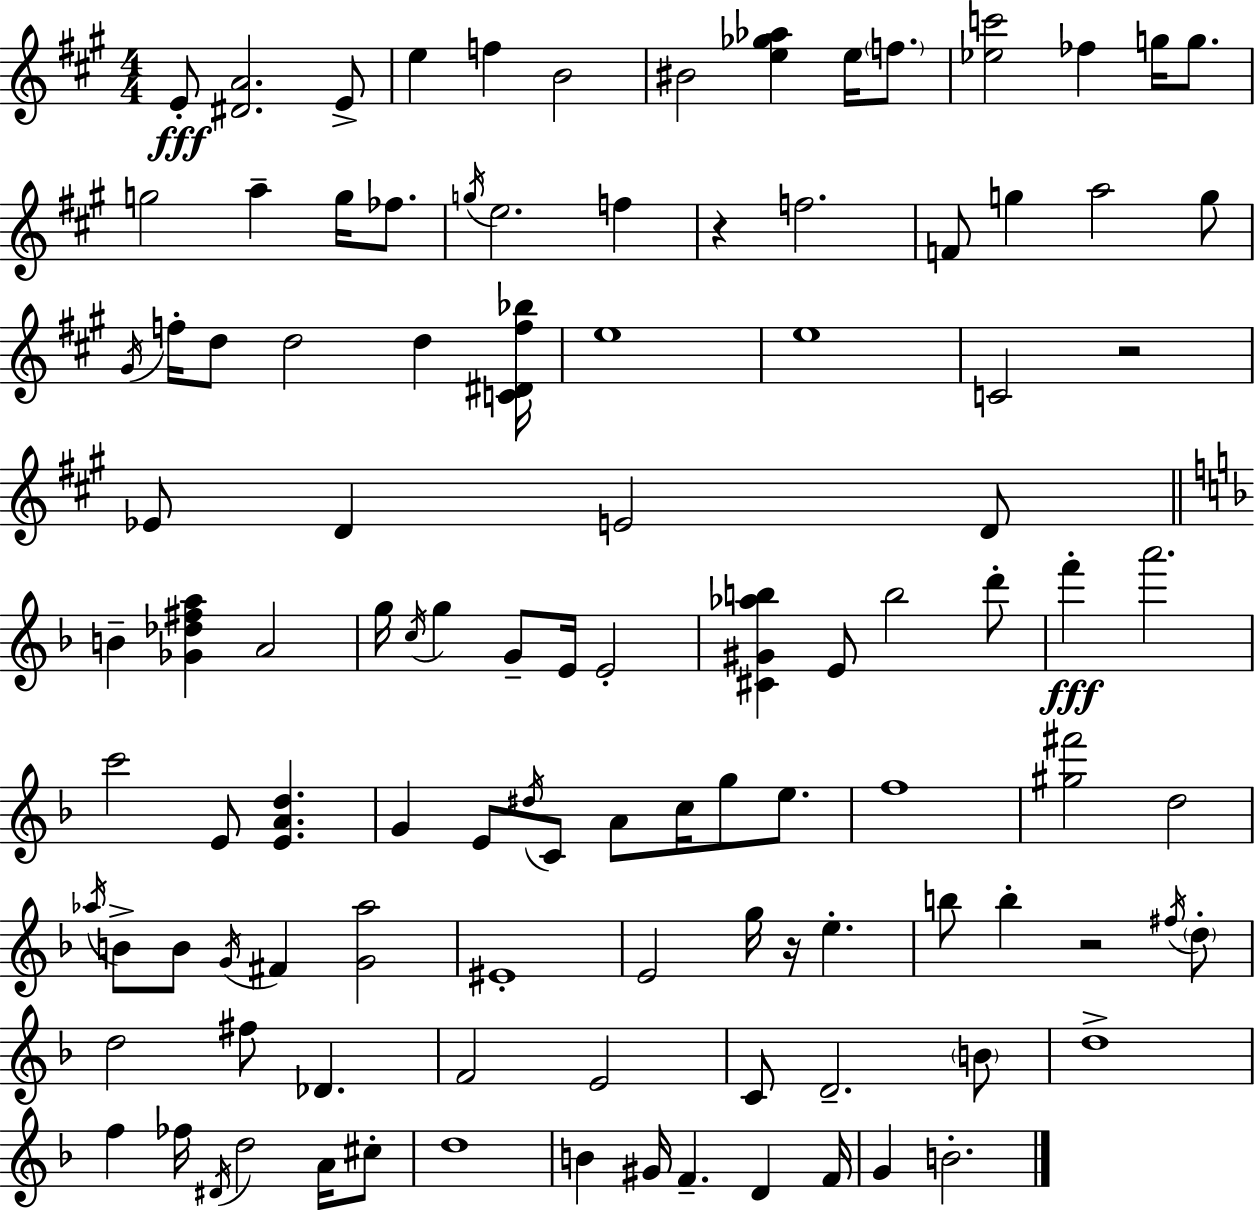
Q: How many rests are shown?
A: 4